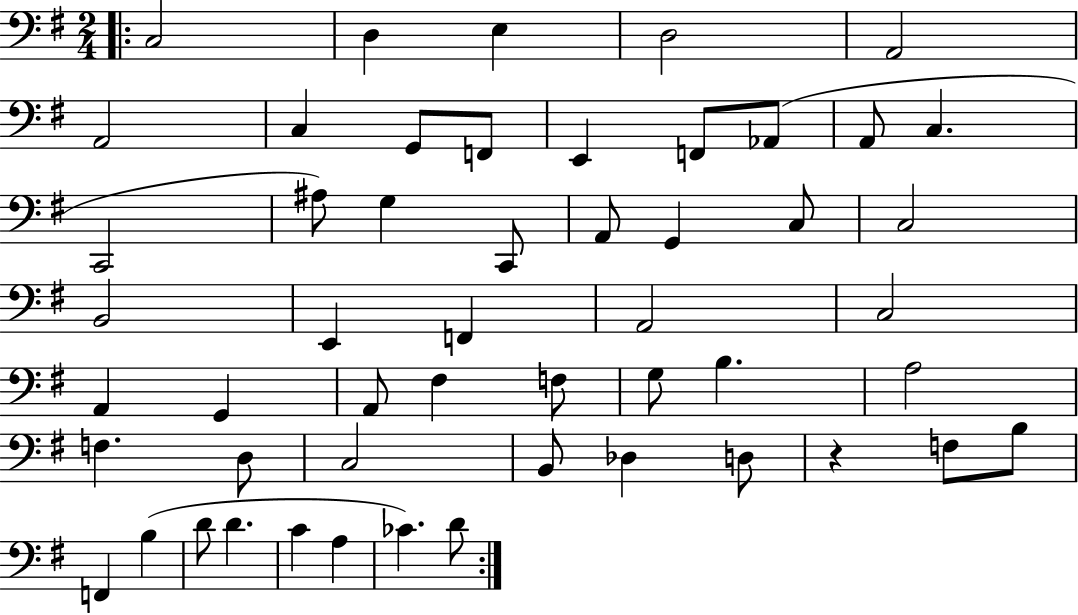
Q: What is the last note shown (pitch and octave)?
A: D4